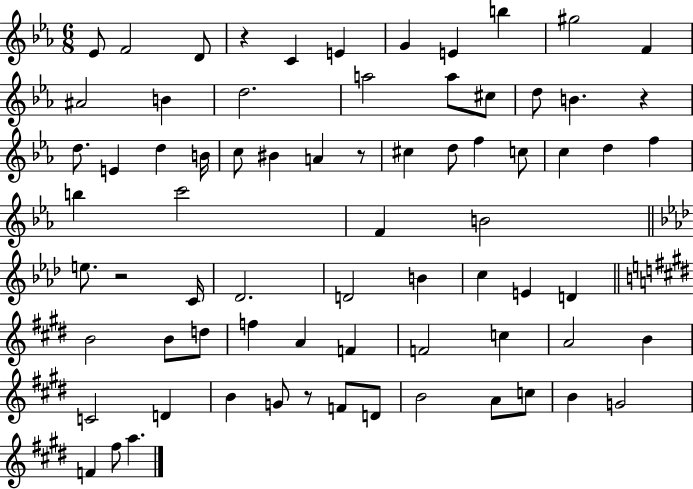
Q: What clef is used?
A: treble